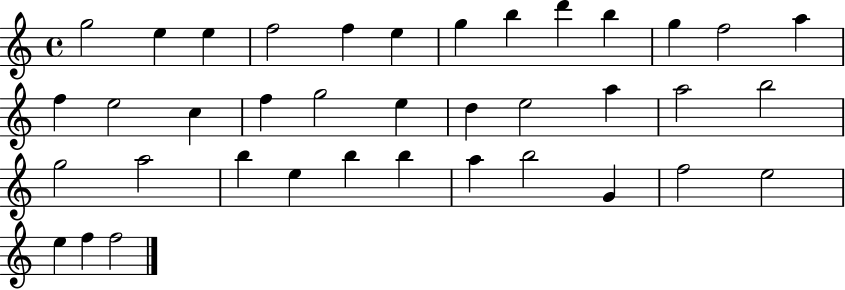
G5/h E5/q E5/q F5/h F5/q E5/q G5/q B5/q D6/q B5/q G5/q F5/h A5/q F5/q E5/h C5/q F5/q G5/h E5/q D5/q E5/h A5/q A5/h B5/h G5/h A5/h B5/q E5/q B5/q B5/q A5/q B5/h G4/q F5/h E5/h E5/q F5/q F5/h